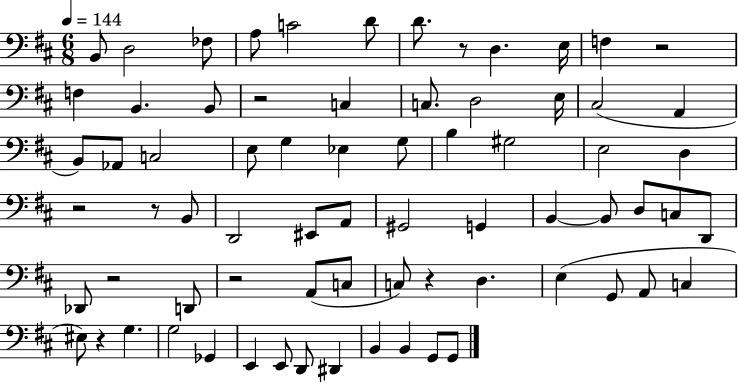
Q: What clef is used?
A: bass